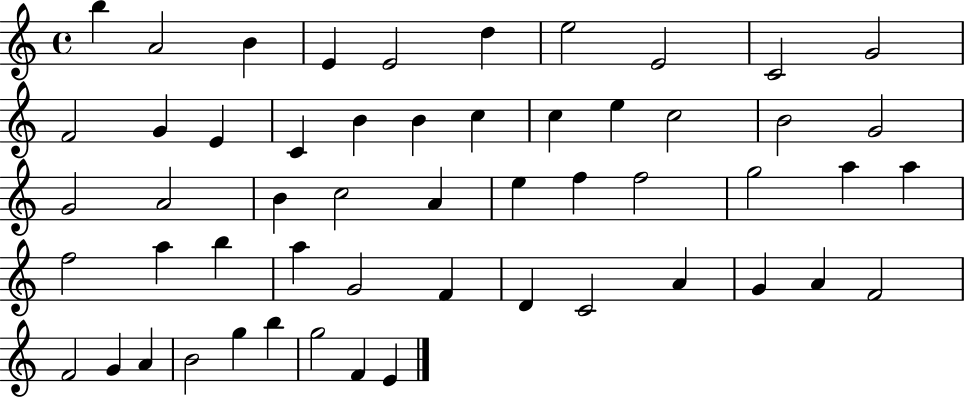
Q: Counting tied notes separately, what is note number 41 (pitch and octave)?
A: C4